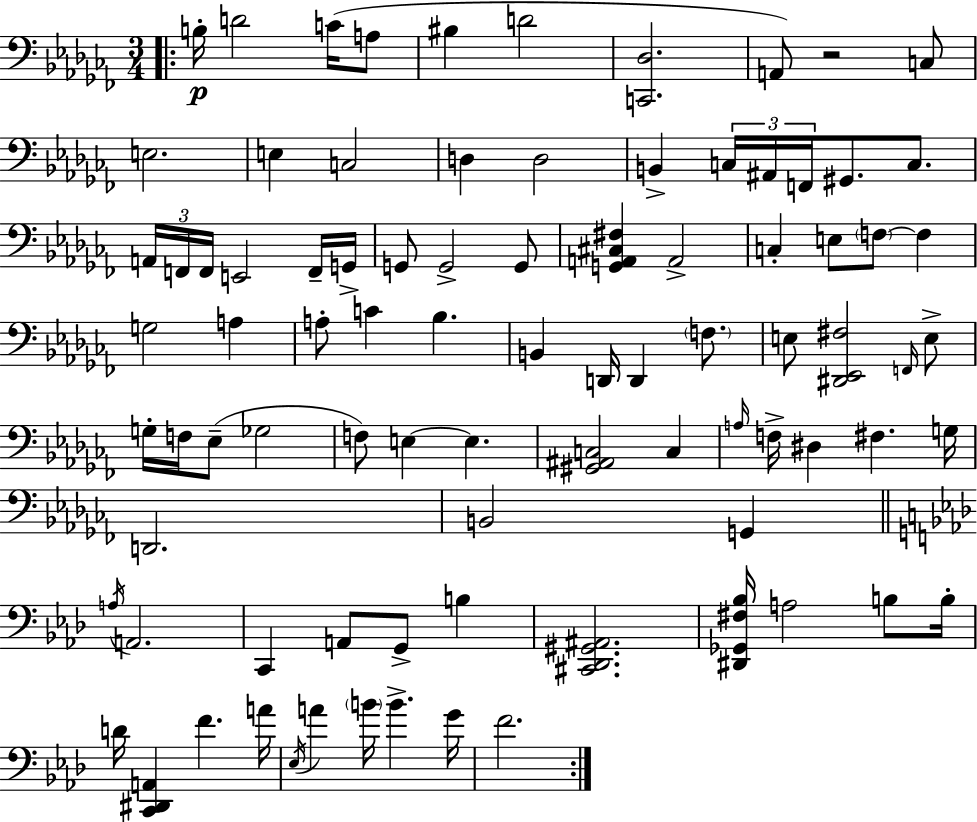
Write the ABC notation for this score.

X:1
T:
M:3/4
L:1/8
K:Abm clef=bass
|: !p!.=B,/2 =D4 (=C/2 =A, | ^B,2 =D4 | [=C,,D,]6 | =A,,) z4 =C, |
=E,6 | =E,2 =C,4 | =D,2 =D,4 | !accent!=B,,2 (3=C,/2 ^A,,/2 =F,,/2 ^G,,3/2 =C,3/2 |
(3=A,,/2 =F,,/2 =F,,/2 =E,,4 !tenuto!=F,,/2 !accent!=G,,/2 | =G,, !accent!=G,,4 =G,, | [=G,,=A,,^C,^F,]2 !accent!=A,,4 | .=C,2 =E, =F,- =F,2 |
=G,4 =A,2 | .=A, =C2 B,3 | =B,,2 =D,,/2 =D,,2 =F,3/2 | =E, [^D,,_E,,^F,]4 {=F,,/2} !accent!=E, |
.=G,/2 =F,/2 (!tenuto!E, _G,4 | =F,) =E,2- =E,3 | [^G,,^A,,=C,]4 =C,2 | {=A,/2} !accent!=F,/2 ^D,2 ^F,3 =G,/2 |
=D,,6 | =B,,4 =G,,2 ||
K:Ab clef=bass
{/=A,/2} =A,,6 | C,,2 =A,, !accent!G,, =B,2 | [^C,,D,,^G,,^A,,]6 | [^D,,_G,,^F,B,]/2 =A,4 =B, .=B,/2 |
=D/2 [C,,^D,,=A,,]2 F3 =A/2 | {/E,/2} =A2 =B/2 !accent!=B3 G/2 | F6 :|